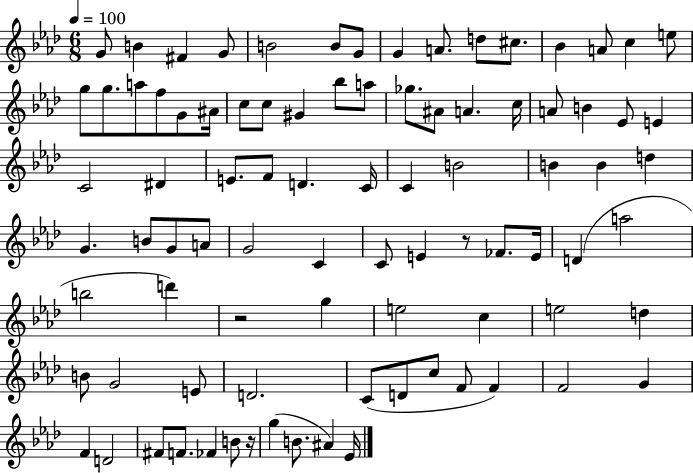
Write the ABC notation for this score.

X:1
T:
M:6/8
L:1/8
Q:1/4=100
K:Ab
G =B2 ^F2 G | =B4 =B G | G2 =A3/2 =d ^c3/2 | B2 =A c2 =e |
g g3/2 =a f G ^A/2 | c c ^G2 b =a | _g3/2 ^A =A3 c/2 | =A =B2 E =E2 |
C4 ^D2 | =E3/2 F =D3 C/2 | C2 =B4 | =B2 =B2 =d2 |
G3 =B G =A | G4 C2 | C =E2 z _F3/2 =E/2 | (=D2 =a4 |
=b4 =d'2) | z4 g2 | =e4 c2 | =e4 =d2 |
=B G4 =E | =D6 | (C =D c F F2) | F4 G2 |
F2 =D4 | ^F =F3/2 _F2 =B z/2 | (g2 =B3/2 ^A2) E/2 |]